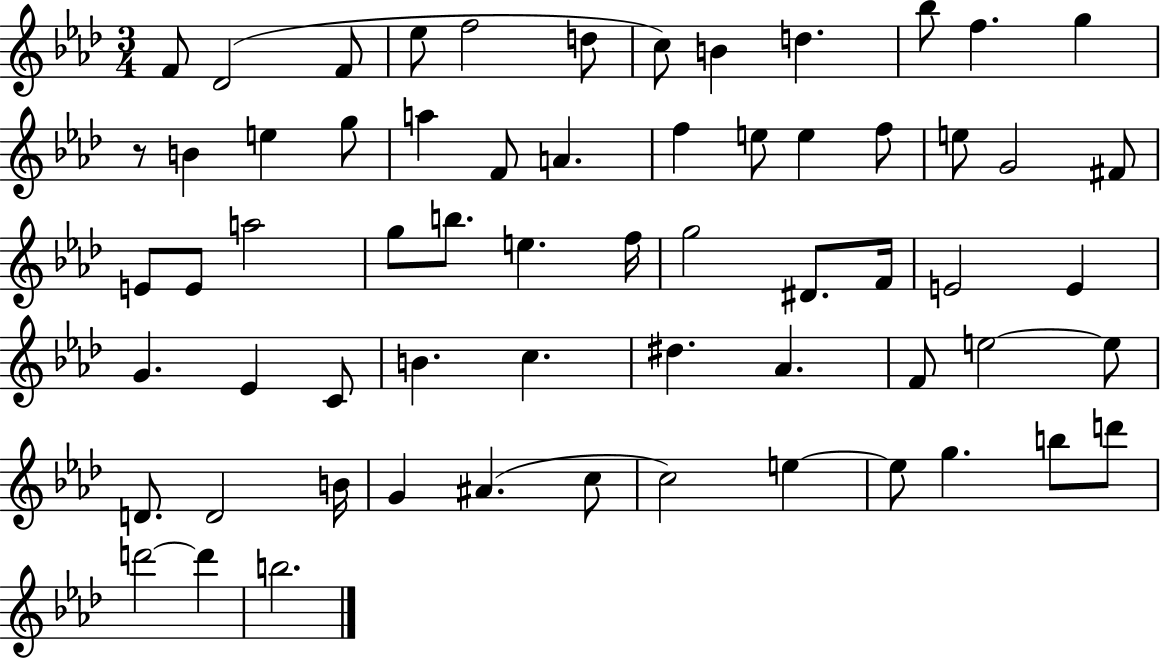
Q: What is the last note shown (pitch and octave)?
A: B5